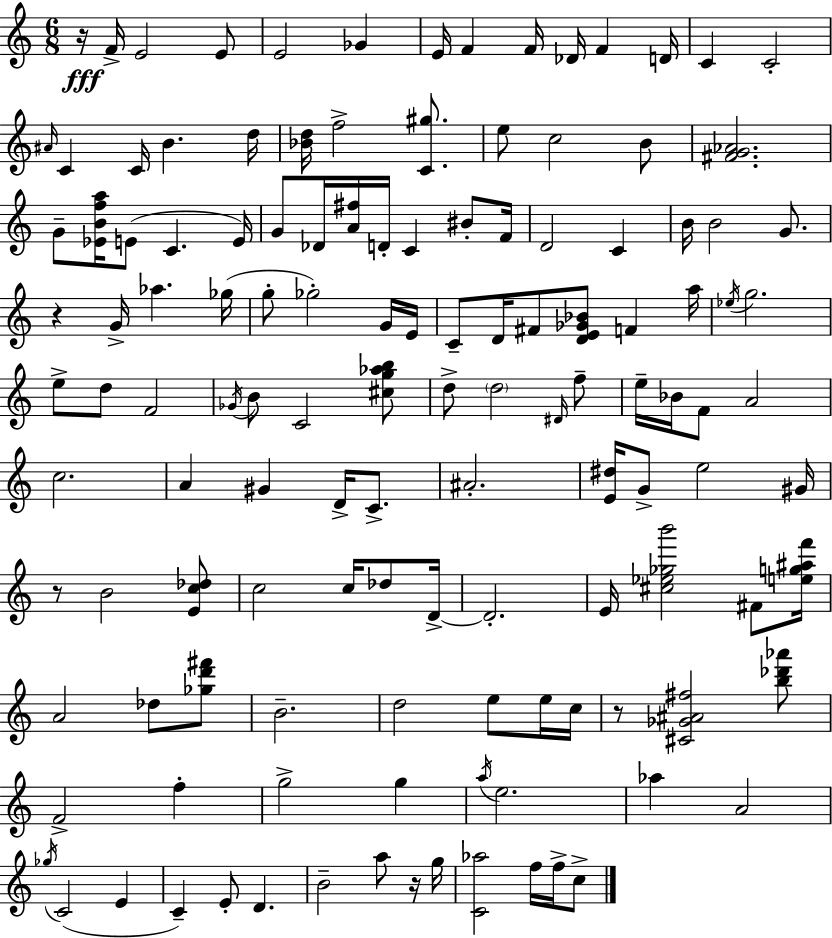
R/s F4/s E4/h E4/e E4/h Gb4/q E4/s F4/q F4/s Db4/s F4/q D4/s C4/q C4/h {A#4/s} C4/q C4/s B4/q. D5/s [Bb4,D5]/s F5/h [C4,G#5]/e. E5/e C5/h B4/e [F#4,G4,Ab4]/h. G4/e [Eb4,B4,F5,A5]/s E4/e C4/q. E4/s G4/e Db4/s [A4,F#5]/s D4/s C4/q B#4/e F4/s D4/h C4/q B4/s B4/h G4/e. R/q G4/s Ab5/q. Gb5/s G5/e Gb5/h G4/s E4/s C4/e D4/s F#4/e [D4,E4,Gb4,Bb4]/e F4/q A5/s {Eb5/s} G5/h. E5/e D5/e F4/h {Gb4/s} B4/e C4/h [C#5,G5,Ab5,B5]/e D5/e D5/h {D#4/s} F5/e E5/s Bb4/s F4/e A4/h C5/h. A4/q G#4/q D4/s C4/e. A#4/h. [E4,D#5]/s G4/e E5/h G#4/s R/e B4/h [E4,C5,Db5]/e C5/h C5/s Db5/e D4/s D4/h. E4/s [C#5,Eb5,Gb5,B6]/h F#4/e [E5,G5,A#5,F6]/s A4/h Db5/e [Gb5,D6,F#6]/e B4/h. D5/h E5/e E5/s C5/s R/e [C#4,Gb4,A#4,F#5]/h [B5,Db6,Ab6]/e F4/h F5/q G5/h G5/q {A5/s} E5/h. Ab5/q A4/h {Gb5/s} C4/h E4/q C4/q E4/e D4/q. B4/h A5/e R/s G5/s [C4,Ab5]/h F5/s F5/s C5/e